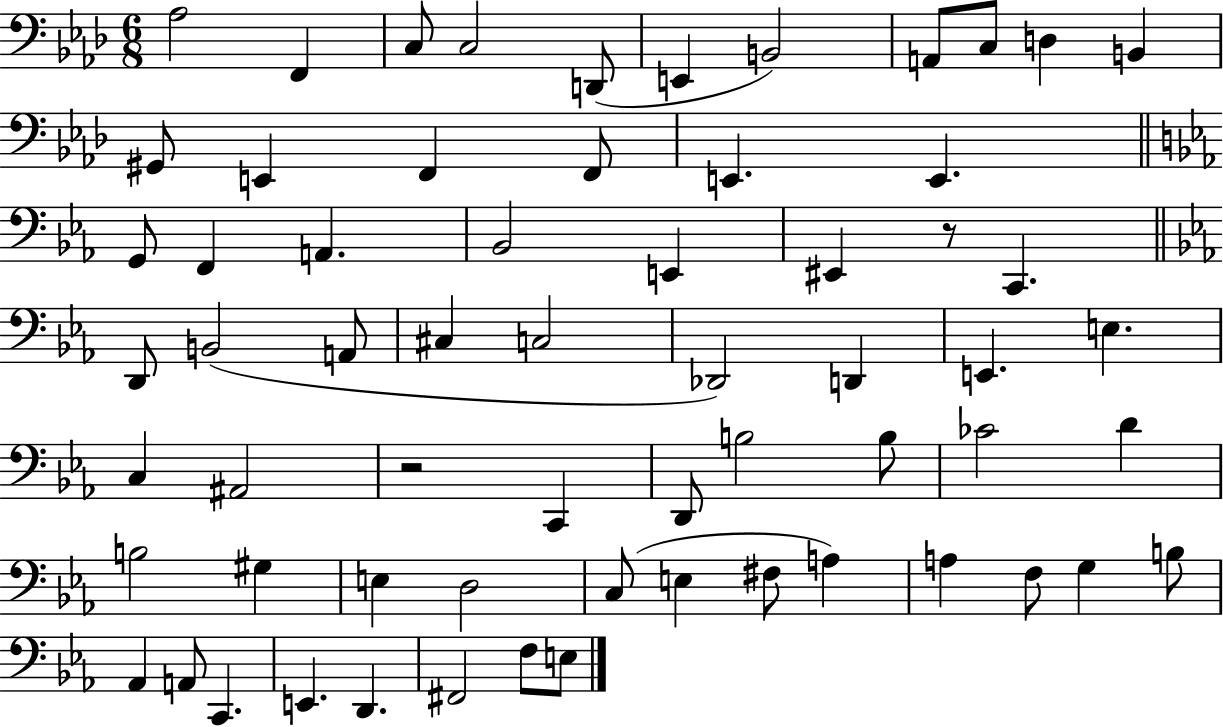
Ab3/h F2/q C3/e C3/h D2/e E2/q B2/h A2/e C3/e D3/q B2/q G#2/e E2/q F2/q F2/e E2/q. E2/q. G2/e F2/q A2/q. Bb2/h E2/q E#2/q R/e C2/q. D2/e B2/h A2/e C#3/q C3/h Db2/h D2/q E2/q. E3/q. C3/q A#2/h R/h C2/q D2/e B3/h B3/e Cb4/h D4/q B3/h G#3/q E3/q D3/h C3/e E3/q F#3/e A3/q A3/q F3/e G3/q B3/e Ab2/q A2/e C2/q. E2/q. D2/q. F#2/h F3/e E3/e